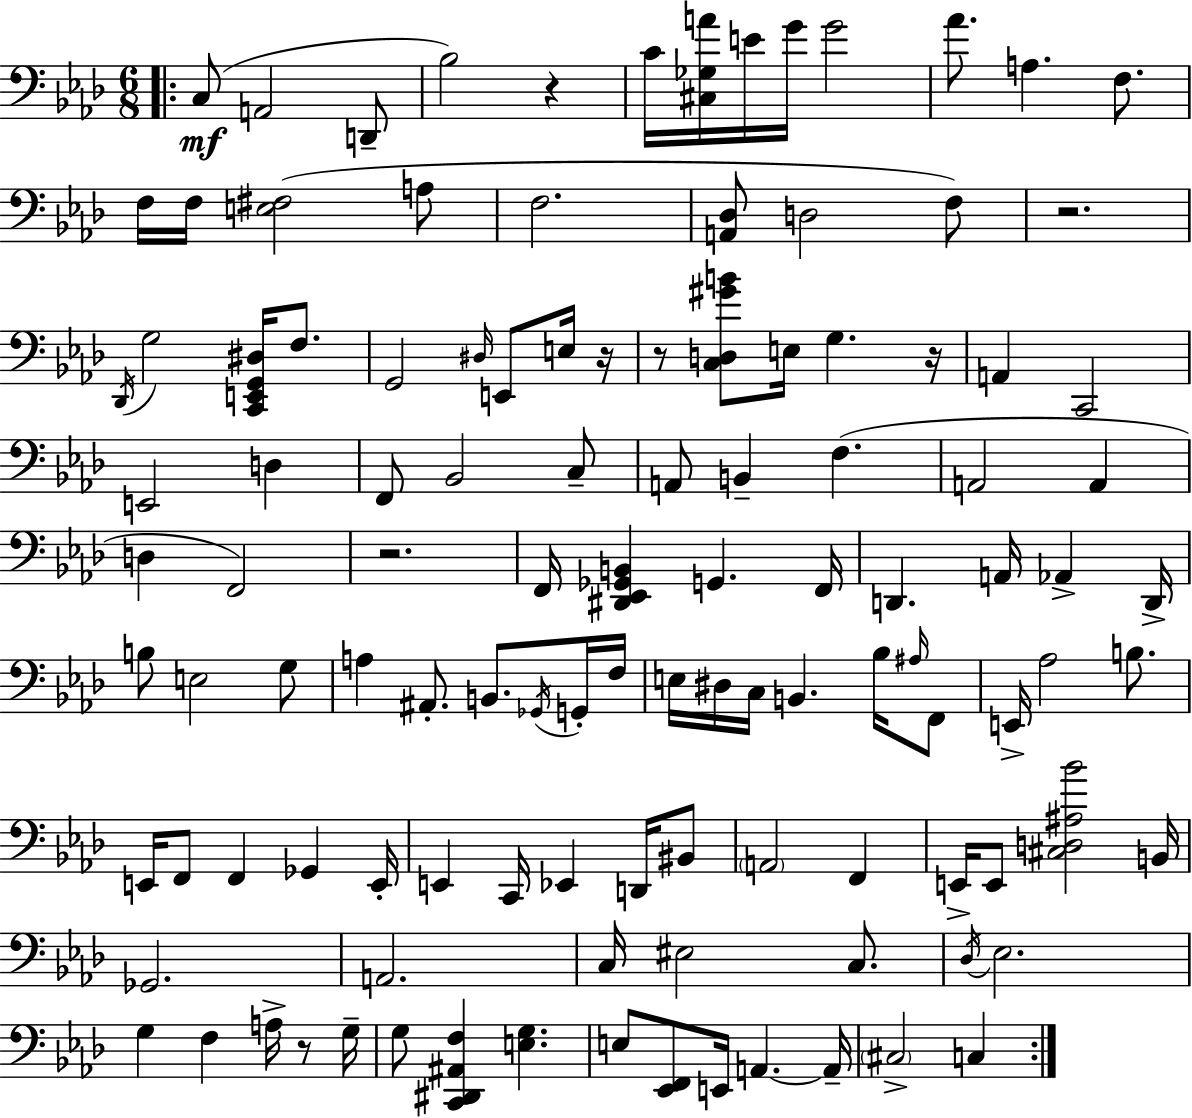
{
  \clef bass
  \numericTimeSignature
  \time 6/8
  \key aes \major
  \repeat volta 2 { \bar ".|:" c8(\mf a,2 d,8-- | bes2) r4 | c'16 <cis ges a'>16 e'16 g'16 g'2 | aes'8. a4. f8. | \break f16 f16 <e fis>2( a8 | f2. | <a, des>8 d2 f8) | r2. | \break \acciaccatura { des,16 } g2 <c, e, g, dis>16 f8. | g,2 \grace { dis16 } e,8 e16 r16 | r8 <c d gis' b'>8 e16 g4. r16 | a,4 c,2 | \break e,2 d4 | f,8 bes,2 c8-- | a,8 b,4-- f4.( | a,2 a,4 | \break d4 f,2) | r2. | f,16 <dis, ees, ges, b,>4 g,4. f,16 | d,4. a,16 aes,4-> d,16-> | \break b8 e2 g8 | a4 ais,8.-. b,8. \acciaccatura { ges,16 } g,16-. f16 | e16 dis16 c16 b,4. bes16 \grace { ais16 } f,8 | e,16-> aes2 b8. | \break e,16 f,8 f,4 ges,4 e,16-. | e,4 c,16 ees,4 d,16 bis,8 | \parenthesize a,2 f,4 | e,16-> e,8 <cis d ais bes'>2 b,16 | \break ges,2. | a,2. | c16 eis2 c8. | \acciaccatura { des16 } ees2. | \break g4 f4 a16-> r8 g16-- | g8 <c, dis, ais, f>4 <e g>4. | e8 <ees, f,>8 e,16 a,4.~ a,16-- | \parenthesize cis2-> c4 | \break }
}